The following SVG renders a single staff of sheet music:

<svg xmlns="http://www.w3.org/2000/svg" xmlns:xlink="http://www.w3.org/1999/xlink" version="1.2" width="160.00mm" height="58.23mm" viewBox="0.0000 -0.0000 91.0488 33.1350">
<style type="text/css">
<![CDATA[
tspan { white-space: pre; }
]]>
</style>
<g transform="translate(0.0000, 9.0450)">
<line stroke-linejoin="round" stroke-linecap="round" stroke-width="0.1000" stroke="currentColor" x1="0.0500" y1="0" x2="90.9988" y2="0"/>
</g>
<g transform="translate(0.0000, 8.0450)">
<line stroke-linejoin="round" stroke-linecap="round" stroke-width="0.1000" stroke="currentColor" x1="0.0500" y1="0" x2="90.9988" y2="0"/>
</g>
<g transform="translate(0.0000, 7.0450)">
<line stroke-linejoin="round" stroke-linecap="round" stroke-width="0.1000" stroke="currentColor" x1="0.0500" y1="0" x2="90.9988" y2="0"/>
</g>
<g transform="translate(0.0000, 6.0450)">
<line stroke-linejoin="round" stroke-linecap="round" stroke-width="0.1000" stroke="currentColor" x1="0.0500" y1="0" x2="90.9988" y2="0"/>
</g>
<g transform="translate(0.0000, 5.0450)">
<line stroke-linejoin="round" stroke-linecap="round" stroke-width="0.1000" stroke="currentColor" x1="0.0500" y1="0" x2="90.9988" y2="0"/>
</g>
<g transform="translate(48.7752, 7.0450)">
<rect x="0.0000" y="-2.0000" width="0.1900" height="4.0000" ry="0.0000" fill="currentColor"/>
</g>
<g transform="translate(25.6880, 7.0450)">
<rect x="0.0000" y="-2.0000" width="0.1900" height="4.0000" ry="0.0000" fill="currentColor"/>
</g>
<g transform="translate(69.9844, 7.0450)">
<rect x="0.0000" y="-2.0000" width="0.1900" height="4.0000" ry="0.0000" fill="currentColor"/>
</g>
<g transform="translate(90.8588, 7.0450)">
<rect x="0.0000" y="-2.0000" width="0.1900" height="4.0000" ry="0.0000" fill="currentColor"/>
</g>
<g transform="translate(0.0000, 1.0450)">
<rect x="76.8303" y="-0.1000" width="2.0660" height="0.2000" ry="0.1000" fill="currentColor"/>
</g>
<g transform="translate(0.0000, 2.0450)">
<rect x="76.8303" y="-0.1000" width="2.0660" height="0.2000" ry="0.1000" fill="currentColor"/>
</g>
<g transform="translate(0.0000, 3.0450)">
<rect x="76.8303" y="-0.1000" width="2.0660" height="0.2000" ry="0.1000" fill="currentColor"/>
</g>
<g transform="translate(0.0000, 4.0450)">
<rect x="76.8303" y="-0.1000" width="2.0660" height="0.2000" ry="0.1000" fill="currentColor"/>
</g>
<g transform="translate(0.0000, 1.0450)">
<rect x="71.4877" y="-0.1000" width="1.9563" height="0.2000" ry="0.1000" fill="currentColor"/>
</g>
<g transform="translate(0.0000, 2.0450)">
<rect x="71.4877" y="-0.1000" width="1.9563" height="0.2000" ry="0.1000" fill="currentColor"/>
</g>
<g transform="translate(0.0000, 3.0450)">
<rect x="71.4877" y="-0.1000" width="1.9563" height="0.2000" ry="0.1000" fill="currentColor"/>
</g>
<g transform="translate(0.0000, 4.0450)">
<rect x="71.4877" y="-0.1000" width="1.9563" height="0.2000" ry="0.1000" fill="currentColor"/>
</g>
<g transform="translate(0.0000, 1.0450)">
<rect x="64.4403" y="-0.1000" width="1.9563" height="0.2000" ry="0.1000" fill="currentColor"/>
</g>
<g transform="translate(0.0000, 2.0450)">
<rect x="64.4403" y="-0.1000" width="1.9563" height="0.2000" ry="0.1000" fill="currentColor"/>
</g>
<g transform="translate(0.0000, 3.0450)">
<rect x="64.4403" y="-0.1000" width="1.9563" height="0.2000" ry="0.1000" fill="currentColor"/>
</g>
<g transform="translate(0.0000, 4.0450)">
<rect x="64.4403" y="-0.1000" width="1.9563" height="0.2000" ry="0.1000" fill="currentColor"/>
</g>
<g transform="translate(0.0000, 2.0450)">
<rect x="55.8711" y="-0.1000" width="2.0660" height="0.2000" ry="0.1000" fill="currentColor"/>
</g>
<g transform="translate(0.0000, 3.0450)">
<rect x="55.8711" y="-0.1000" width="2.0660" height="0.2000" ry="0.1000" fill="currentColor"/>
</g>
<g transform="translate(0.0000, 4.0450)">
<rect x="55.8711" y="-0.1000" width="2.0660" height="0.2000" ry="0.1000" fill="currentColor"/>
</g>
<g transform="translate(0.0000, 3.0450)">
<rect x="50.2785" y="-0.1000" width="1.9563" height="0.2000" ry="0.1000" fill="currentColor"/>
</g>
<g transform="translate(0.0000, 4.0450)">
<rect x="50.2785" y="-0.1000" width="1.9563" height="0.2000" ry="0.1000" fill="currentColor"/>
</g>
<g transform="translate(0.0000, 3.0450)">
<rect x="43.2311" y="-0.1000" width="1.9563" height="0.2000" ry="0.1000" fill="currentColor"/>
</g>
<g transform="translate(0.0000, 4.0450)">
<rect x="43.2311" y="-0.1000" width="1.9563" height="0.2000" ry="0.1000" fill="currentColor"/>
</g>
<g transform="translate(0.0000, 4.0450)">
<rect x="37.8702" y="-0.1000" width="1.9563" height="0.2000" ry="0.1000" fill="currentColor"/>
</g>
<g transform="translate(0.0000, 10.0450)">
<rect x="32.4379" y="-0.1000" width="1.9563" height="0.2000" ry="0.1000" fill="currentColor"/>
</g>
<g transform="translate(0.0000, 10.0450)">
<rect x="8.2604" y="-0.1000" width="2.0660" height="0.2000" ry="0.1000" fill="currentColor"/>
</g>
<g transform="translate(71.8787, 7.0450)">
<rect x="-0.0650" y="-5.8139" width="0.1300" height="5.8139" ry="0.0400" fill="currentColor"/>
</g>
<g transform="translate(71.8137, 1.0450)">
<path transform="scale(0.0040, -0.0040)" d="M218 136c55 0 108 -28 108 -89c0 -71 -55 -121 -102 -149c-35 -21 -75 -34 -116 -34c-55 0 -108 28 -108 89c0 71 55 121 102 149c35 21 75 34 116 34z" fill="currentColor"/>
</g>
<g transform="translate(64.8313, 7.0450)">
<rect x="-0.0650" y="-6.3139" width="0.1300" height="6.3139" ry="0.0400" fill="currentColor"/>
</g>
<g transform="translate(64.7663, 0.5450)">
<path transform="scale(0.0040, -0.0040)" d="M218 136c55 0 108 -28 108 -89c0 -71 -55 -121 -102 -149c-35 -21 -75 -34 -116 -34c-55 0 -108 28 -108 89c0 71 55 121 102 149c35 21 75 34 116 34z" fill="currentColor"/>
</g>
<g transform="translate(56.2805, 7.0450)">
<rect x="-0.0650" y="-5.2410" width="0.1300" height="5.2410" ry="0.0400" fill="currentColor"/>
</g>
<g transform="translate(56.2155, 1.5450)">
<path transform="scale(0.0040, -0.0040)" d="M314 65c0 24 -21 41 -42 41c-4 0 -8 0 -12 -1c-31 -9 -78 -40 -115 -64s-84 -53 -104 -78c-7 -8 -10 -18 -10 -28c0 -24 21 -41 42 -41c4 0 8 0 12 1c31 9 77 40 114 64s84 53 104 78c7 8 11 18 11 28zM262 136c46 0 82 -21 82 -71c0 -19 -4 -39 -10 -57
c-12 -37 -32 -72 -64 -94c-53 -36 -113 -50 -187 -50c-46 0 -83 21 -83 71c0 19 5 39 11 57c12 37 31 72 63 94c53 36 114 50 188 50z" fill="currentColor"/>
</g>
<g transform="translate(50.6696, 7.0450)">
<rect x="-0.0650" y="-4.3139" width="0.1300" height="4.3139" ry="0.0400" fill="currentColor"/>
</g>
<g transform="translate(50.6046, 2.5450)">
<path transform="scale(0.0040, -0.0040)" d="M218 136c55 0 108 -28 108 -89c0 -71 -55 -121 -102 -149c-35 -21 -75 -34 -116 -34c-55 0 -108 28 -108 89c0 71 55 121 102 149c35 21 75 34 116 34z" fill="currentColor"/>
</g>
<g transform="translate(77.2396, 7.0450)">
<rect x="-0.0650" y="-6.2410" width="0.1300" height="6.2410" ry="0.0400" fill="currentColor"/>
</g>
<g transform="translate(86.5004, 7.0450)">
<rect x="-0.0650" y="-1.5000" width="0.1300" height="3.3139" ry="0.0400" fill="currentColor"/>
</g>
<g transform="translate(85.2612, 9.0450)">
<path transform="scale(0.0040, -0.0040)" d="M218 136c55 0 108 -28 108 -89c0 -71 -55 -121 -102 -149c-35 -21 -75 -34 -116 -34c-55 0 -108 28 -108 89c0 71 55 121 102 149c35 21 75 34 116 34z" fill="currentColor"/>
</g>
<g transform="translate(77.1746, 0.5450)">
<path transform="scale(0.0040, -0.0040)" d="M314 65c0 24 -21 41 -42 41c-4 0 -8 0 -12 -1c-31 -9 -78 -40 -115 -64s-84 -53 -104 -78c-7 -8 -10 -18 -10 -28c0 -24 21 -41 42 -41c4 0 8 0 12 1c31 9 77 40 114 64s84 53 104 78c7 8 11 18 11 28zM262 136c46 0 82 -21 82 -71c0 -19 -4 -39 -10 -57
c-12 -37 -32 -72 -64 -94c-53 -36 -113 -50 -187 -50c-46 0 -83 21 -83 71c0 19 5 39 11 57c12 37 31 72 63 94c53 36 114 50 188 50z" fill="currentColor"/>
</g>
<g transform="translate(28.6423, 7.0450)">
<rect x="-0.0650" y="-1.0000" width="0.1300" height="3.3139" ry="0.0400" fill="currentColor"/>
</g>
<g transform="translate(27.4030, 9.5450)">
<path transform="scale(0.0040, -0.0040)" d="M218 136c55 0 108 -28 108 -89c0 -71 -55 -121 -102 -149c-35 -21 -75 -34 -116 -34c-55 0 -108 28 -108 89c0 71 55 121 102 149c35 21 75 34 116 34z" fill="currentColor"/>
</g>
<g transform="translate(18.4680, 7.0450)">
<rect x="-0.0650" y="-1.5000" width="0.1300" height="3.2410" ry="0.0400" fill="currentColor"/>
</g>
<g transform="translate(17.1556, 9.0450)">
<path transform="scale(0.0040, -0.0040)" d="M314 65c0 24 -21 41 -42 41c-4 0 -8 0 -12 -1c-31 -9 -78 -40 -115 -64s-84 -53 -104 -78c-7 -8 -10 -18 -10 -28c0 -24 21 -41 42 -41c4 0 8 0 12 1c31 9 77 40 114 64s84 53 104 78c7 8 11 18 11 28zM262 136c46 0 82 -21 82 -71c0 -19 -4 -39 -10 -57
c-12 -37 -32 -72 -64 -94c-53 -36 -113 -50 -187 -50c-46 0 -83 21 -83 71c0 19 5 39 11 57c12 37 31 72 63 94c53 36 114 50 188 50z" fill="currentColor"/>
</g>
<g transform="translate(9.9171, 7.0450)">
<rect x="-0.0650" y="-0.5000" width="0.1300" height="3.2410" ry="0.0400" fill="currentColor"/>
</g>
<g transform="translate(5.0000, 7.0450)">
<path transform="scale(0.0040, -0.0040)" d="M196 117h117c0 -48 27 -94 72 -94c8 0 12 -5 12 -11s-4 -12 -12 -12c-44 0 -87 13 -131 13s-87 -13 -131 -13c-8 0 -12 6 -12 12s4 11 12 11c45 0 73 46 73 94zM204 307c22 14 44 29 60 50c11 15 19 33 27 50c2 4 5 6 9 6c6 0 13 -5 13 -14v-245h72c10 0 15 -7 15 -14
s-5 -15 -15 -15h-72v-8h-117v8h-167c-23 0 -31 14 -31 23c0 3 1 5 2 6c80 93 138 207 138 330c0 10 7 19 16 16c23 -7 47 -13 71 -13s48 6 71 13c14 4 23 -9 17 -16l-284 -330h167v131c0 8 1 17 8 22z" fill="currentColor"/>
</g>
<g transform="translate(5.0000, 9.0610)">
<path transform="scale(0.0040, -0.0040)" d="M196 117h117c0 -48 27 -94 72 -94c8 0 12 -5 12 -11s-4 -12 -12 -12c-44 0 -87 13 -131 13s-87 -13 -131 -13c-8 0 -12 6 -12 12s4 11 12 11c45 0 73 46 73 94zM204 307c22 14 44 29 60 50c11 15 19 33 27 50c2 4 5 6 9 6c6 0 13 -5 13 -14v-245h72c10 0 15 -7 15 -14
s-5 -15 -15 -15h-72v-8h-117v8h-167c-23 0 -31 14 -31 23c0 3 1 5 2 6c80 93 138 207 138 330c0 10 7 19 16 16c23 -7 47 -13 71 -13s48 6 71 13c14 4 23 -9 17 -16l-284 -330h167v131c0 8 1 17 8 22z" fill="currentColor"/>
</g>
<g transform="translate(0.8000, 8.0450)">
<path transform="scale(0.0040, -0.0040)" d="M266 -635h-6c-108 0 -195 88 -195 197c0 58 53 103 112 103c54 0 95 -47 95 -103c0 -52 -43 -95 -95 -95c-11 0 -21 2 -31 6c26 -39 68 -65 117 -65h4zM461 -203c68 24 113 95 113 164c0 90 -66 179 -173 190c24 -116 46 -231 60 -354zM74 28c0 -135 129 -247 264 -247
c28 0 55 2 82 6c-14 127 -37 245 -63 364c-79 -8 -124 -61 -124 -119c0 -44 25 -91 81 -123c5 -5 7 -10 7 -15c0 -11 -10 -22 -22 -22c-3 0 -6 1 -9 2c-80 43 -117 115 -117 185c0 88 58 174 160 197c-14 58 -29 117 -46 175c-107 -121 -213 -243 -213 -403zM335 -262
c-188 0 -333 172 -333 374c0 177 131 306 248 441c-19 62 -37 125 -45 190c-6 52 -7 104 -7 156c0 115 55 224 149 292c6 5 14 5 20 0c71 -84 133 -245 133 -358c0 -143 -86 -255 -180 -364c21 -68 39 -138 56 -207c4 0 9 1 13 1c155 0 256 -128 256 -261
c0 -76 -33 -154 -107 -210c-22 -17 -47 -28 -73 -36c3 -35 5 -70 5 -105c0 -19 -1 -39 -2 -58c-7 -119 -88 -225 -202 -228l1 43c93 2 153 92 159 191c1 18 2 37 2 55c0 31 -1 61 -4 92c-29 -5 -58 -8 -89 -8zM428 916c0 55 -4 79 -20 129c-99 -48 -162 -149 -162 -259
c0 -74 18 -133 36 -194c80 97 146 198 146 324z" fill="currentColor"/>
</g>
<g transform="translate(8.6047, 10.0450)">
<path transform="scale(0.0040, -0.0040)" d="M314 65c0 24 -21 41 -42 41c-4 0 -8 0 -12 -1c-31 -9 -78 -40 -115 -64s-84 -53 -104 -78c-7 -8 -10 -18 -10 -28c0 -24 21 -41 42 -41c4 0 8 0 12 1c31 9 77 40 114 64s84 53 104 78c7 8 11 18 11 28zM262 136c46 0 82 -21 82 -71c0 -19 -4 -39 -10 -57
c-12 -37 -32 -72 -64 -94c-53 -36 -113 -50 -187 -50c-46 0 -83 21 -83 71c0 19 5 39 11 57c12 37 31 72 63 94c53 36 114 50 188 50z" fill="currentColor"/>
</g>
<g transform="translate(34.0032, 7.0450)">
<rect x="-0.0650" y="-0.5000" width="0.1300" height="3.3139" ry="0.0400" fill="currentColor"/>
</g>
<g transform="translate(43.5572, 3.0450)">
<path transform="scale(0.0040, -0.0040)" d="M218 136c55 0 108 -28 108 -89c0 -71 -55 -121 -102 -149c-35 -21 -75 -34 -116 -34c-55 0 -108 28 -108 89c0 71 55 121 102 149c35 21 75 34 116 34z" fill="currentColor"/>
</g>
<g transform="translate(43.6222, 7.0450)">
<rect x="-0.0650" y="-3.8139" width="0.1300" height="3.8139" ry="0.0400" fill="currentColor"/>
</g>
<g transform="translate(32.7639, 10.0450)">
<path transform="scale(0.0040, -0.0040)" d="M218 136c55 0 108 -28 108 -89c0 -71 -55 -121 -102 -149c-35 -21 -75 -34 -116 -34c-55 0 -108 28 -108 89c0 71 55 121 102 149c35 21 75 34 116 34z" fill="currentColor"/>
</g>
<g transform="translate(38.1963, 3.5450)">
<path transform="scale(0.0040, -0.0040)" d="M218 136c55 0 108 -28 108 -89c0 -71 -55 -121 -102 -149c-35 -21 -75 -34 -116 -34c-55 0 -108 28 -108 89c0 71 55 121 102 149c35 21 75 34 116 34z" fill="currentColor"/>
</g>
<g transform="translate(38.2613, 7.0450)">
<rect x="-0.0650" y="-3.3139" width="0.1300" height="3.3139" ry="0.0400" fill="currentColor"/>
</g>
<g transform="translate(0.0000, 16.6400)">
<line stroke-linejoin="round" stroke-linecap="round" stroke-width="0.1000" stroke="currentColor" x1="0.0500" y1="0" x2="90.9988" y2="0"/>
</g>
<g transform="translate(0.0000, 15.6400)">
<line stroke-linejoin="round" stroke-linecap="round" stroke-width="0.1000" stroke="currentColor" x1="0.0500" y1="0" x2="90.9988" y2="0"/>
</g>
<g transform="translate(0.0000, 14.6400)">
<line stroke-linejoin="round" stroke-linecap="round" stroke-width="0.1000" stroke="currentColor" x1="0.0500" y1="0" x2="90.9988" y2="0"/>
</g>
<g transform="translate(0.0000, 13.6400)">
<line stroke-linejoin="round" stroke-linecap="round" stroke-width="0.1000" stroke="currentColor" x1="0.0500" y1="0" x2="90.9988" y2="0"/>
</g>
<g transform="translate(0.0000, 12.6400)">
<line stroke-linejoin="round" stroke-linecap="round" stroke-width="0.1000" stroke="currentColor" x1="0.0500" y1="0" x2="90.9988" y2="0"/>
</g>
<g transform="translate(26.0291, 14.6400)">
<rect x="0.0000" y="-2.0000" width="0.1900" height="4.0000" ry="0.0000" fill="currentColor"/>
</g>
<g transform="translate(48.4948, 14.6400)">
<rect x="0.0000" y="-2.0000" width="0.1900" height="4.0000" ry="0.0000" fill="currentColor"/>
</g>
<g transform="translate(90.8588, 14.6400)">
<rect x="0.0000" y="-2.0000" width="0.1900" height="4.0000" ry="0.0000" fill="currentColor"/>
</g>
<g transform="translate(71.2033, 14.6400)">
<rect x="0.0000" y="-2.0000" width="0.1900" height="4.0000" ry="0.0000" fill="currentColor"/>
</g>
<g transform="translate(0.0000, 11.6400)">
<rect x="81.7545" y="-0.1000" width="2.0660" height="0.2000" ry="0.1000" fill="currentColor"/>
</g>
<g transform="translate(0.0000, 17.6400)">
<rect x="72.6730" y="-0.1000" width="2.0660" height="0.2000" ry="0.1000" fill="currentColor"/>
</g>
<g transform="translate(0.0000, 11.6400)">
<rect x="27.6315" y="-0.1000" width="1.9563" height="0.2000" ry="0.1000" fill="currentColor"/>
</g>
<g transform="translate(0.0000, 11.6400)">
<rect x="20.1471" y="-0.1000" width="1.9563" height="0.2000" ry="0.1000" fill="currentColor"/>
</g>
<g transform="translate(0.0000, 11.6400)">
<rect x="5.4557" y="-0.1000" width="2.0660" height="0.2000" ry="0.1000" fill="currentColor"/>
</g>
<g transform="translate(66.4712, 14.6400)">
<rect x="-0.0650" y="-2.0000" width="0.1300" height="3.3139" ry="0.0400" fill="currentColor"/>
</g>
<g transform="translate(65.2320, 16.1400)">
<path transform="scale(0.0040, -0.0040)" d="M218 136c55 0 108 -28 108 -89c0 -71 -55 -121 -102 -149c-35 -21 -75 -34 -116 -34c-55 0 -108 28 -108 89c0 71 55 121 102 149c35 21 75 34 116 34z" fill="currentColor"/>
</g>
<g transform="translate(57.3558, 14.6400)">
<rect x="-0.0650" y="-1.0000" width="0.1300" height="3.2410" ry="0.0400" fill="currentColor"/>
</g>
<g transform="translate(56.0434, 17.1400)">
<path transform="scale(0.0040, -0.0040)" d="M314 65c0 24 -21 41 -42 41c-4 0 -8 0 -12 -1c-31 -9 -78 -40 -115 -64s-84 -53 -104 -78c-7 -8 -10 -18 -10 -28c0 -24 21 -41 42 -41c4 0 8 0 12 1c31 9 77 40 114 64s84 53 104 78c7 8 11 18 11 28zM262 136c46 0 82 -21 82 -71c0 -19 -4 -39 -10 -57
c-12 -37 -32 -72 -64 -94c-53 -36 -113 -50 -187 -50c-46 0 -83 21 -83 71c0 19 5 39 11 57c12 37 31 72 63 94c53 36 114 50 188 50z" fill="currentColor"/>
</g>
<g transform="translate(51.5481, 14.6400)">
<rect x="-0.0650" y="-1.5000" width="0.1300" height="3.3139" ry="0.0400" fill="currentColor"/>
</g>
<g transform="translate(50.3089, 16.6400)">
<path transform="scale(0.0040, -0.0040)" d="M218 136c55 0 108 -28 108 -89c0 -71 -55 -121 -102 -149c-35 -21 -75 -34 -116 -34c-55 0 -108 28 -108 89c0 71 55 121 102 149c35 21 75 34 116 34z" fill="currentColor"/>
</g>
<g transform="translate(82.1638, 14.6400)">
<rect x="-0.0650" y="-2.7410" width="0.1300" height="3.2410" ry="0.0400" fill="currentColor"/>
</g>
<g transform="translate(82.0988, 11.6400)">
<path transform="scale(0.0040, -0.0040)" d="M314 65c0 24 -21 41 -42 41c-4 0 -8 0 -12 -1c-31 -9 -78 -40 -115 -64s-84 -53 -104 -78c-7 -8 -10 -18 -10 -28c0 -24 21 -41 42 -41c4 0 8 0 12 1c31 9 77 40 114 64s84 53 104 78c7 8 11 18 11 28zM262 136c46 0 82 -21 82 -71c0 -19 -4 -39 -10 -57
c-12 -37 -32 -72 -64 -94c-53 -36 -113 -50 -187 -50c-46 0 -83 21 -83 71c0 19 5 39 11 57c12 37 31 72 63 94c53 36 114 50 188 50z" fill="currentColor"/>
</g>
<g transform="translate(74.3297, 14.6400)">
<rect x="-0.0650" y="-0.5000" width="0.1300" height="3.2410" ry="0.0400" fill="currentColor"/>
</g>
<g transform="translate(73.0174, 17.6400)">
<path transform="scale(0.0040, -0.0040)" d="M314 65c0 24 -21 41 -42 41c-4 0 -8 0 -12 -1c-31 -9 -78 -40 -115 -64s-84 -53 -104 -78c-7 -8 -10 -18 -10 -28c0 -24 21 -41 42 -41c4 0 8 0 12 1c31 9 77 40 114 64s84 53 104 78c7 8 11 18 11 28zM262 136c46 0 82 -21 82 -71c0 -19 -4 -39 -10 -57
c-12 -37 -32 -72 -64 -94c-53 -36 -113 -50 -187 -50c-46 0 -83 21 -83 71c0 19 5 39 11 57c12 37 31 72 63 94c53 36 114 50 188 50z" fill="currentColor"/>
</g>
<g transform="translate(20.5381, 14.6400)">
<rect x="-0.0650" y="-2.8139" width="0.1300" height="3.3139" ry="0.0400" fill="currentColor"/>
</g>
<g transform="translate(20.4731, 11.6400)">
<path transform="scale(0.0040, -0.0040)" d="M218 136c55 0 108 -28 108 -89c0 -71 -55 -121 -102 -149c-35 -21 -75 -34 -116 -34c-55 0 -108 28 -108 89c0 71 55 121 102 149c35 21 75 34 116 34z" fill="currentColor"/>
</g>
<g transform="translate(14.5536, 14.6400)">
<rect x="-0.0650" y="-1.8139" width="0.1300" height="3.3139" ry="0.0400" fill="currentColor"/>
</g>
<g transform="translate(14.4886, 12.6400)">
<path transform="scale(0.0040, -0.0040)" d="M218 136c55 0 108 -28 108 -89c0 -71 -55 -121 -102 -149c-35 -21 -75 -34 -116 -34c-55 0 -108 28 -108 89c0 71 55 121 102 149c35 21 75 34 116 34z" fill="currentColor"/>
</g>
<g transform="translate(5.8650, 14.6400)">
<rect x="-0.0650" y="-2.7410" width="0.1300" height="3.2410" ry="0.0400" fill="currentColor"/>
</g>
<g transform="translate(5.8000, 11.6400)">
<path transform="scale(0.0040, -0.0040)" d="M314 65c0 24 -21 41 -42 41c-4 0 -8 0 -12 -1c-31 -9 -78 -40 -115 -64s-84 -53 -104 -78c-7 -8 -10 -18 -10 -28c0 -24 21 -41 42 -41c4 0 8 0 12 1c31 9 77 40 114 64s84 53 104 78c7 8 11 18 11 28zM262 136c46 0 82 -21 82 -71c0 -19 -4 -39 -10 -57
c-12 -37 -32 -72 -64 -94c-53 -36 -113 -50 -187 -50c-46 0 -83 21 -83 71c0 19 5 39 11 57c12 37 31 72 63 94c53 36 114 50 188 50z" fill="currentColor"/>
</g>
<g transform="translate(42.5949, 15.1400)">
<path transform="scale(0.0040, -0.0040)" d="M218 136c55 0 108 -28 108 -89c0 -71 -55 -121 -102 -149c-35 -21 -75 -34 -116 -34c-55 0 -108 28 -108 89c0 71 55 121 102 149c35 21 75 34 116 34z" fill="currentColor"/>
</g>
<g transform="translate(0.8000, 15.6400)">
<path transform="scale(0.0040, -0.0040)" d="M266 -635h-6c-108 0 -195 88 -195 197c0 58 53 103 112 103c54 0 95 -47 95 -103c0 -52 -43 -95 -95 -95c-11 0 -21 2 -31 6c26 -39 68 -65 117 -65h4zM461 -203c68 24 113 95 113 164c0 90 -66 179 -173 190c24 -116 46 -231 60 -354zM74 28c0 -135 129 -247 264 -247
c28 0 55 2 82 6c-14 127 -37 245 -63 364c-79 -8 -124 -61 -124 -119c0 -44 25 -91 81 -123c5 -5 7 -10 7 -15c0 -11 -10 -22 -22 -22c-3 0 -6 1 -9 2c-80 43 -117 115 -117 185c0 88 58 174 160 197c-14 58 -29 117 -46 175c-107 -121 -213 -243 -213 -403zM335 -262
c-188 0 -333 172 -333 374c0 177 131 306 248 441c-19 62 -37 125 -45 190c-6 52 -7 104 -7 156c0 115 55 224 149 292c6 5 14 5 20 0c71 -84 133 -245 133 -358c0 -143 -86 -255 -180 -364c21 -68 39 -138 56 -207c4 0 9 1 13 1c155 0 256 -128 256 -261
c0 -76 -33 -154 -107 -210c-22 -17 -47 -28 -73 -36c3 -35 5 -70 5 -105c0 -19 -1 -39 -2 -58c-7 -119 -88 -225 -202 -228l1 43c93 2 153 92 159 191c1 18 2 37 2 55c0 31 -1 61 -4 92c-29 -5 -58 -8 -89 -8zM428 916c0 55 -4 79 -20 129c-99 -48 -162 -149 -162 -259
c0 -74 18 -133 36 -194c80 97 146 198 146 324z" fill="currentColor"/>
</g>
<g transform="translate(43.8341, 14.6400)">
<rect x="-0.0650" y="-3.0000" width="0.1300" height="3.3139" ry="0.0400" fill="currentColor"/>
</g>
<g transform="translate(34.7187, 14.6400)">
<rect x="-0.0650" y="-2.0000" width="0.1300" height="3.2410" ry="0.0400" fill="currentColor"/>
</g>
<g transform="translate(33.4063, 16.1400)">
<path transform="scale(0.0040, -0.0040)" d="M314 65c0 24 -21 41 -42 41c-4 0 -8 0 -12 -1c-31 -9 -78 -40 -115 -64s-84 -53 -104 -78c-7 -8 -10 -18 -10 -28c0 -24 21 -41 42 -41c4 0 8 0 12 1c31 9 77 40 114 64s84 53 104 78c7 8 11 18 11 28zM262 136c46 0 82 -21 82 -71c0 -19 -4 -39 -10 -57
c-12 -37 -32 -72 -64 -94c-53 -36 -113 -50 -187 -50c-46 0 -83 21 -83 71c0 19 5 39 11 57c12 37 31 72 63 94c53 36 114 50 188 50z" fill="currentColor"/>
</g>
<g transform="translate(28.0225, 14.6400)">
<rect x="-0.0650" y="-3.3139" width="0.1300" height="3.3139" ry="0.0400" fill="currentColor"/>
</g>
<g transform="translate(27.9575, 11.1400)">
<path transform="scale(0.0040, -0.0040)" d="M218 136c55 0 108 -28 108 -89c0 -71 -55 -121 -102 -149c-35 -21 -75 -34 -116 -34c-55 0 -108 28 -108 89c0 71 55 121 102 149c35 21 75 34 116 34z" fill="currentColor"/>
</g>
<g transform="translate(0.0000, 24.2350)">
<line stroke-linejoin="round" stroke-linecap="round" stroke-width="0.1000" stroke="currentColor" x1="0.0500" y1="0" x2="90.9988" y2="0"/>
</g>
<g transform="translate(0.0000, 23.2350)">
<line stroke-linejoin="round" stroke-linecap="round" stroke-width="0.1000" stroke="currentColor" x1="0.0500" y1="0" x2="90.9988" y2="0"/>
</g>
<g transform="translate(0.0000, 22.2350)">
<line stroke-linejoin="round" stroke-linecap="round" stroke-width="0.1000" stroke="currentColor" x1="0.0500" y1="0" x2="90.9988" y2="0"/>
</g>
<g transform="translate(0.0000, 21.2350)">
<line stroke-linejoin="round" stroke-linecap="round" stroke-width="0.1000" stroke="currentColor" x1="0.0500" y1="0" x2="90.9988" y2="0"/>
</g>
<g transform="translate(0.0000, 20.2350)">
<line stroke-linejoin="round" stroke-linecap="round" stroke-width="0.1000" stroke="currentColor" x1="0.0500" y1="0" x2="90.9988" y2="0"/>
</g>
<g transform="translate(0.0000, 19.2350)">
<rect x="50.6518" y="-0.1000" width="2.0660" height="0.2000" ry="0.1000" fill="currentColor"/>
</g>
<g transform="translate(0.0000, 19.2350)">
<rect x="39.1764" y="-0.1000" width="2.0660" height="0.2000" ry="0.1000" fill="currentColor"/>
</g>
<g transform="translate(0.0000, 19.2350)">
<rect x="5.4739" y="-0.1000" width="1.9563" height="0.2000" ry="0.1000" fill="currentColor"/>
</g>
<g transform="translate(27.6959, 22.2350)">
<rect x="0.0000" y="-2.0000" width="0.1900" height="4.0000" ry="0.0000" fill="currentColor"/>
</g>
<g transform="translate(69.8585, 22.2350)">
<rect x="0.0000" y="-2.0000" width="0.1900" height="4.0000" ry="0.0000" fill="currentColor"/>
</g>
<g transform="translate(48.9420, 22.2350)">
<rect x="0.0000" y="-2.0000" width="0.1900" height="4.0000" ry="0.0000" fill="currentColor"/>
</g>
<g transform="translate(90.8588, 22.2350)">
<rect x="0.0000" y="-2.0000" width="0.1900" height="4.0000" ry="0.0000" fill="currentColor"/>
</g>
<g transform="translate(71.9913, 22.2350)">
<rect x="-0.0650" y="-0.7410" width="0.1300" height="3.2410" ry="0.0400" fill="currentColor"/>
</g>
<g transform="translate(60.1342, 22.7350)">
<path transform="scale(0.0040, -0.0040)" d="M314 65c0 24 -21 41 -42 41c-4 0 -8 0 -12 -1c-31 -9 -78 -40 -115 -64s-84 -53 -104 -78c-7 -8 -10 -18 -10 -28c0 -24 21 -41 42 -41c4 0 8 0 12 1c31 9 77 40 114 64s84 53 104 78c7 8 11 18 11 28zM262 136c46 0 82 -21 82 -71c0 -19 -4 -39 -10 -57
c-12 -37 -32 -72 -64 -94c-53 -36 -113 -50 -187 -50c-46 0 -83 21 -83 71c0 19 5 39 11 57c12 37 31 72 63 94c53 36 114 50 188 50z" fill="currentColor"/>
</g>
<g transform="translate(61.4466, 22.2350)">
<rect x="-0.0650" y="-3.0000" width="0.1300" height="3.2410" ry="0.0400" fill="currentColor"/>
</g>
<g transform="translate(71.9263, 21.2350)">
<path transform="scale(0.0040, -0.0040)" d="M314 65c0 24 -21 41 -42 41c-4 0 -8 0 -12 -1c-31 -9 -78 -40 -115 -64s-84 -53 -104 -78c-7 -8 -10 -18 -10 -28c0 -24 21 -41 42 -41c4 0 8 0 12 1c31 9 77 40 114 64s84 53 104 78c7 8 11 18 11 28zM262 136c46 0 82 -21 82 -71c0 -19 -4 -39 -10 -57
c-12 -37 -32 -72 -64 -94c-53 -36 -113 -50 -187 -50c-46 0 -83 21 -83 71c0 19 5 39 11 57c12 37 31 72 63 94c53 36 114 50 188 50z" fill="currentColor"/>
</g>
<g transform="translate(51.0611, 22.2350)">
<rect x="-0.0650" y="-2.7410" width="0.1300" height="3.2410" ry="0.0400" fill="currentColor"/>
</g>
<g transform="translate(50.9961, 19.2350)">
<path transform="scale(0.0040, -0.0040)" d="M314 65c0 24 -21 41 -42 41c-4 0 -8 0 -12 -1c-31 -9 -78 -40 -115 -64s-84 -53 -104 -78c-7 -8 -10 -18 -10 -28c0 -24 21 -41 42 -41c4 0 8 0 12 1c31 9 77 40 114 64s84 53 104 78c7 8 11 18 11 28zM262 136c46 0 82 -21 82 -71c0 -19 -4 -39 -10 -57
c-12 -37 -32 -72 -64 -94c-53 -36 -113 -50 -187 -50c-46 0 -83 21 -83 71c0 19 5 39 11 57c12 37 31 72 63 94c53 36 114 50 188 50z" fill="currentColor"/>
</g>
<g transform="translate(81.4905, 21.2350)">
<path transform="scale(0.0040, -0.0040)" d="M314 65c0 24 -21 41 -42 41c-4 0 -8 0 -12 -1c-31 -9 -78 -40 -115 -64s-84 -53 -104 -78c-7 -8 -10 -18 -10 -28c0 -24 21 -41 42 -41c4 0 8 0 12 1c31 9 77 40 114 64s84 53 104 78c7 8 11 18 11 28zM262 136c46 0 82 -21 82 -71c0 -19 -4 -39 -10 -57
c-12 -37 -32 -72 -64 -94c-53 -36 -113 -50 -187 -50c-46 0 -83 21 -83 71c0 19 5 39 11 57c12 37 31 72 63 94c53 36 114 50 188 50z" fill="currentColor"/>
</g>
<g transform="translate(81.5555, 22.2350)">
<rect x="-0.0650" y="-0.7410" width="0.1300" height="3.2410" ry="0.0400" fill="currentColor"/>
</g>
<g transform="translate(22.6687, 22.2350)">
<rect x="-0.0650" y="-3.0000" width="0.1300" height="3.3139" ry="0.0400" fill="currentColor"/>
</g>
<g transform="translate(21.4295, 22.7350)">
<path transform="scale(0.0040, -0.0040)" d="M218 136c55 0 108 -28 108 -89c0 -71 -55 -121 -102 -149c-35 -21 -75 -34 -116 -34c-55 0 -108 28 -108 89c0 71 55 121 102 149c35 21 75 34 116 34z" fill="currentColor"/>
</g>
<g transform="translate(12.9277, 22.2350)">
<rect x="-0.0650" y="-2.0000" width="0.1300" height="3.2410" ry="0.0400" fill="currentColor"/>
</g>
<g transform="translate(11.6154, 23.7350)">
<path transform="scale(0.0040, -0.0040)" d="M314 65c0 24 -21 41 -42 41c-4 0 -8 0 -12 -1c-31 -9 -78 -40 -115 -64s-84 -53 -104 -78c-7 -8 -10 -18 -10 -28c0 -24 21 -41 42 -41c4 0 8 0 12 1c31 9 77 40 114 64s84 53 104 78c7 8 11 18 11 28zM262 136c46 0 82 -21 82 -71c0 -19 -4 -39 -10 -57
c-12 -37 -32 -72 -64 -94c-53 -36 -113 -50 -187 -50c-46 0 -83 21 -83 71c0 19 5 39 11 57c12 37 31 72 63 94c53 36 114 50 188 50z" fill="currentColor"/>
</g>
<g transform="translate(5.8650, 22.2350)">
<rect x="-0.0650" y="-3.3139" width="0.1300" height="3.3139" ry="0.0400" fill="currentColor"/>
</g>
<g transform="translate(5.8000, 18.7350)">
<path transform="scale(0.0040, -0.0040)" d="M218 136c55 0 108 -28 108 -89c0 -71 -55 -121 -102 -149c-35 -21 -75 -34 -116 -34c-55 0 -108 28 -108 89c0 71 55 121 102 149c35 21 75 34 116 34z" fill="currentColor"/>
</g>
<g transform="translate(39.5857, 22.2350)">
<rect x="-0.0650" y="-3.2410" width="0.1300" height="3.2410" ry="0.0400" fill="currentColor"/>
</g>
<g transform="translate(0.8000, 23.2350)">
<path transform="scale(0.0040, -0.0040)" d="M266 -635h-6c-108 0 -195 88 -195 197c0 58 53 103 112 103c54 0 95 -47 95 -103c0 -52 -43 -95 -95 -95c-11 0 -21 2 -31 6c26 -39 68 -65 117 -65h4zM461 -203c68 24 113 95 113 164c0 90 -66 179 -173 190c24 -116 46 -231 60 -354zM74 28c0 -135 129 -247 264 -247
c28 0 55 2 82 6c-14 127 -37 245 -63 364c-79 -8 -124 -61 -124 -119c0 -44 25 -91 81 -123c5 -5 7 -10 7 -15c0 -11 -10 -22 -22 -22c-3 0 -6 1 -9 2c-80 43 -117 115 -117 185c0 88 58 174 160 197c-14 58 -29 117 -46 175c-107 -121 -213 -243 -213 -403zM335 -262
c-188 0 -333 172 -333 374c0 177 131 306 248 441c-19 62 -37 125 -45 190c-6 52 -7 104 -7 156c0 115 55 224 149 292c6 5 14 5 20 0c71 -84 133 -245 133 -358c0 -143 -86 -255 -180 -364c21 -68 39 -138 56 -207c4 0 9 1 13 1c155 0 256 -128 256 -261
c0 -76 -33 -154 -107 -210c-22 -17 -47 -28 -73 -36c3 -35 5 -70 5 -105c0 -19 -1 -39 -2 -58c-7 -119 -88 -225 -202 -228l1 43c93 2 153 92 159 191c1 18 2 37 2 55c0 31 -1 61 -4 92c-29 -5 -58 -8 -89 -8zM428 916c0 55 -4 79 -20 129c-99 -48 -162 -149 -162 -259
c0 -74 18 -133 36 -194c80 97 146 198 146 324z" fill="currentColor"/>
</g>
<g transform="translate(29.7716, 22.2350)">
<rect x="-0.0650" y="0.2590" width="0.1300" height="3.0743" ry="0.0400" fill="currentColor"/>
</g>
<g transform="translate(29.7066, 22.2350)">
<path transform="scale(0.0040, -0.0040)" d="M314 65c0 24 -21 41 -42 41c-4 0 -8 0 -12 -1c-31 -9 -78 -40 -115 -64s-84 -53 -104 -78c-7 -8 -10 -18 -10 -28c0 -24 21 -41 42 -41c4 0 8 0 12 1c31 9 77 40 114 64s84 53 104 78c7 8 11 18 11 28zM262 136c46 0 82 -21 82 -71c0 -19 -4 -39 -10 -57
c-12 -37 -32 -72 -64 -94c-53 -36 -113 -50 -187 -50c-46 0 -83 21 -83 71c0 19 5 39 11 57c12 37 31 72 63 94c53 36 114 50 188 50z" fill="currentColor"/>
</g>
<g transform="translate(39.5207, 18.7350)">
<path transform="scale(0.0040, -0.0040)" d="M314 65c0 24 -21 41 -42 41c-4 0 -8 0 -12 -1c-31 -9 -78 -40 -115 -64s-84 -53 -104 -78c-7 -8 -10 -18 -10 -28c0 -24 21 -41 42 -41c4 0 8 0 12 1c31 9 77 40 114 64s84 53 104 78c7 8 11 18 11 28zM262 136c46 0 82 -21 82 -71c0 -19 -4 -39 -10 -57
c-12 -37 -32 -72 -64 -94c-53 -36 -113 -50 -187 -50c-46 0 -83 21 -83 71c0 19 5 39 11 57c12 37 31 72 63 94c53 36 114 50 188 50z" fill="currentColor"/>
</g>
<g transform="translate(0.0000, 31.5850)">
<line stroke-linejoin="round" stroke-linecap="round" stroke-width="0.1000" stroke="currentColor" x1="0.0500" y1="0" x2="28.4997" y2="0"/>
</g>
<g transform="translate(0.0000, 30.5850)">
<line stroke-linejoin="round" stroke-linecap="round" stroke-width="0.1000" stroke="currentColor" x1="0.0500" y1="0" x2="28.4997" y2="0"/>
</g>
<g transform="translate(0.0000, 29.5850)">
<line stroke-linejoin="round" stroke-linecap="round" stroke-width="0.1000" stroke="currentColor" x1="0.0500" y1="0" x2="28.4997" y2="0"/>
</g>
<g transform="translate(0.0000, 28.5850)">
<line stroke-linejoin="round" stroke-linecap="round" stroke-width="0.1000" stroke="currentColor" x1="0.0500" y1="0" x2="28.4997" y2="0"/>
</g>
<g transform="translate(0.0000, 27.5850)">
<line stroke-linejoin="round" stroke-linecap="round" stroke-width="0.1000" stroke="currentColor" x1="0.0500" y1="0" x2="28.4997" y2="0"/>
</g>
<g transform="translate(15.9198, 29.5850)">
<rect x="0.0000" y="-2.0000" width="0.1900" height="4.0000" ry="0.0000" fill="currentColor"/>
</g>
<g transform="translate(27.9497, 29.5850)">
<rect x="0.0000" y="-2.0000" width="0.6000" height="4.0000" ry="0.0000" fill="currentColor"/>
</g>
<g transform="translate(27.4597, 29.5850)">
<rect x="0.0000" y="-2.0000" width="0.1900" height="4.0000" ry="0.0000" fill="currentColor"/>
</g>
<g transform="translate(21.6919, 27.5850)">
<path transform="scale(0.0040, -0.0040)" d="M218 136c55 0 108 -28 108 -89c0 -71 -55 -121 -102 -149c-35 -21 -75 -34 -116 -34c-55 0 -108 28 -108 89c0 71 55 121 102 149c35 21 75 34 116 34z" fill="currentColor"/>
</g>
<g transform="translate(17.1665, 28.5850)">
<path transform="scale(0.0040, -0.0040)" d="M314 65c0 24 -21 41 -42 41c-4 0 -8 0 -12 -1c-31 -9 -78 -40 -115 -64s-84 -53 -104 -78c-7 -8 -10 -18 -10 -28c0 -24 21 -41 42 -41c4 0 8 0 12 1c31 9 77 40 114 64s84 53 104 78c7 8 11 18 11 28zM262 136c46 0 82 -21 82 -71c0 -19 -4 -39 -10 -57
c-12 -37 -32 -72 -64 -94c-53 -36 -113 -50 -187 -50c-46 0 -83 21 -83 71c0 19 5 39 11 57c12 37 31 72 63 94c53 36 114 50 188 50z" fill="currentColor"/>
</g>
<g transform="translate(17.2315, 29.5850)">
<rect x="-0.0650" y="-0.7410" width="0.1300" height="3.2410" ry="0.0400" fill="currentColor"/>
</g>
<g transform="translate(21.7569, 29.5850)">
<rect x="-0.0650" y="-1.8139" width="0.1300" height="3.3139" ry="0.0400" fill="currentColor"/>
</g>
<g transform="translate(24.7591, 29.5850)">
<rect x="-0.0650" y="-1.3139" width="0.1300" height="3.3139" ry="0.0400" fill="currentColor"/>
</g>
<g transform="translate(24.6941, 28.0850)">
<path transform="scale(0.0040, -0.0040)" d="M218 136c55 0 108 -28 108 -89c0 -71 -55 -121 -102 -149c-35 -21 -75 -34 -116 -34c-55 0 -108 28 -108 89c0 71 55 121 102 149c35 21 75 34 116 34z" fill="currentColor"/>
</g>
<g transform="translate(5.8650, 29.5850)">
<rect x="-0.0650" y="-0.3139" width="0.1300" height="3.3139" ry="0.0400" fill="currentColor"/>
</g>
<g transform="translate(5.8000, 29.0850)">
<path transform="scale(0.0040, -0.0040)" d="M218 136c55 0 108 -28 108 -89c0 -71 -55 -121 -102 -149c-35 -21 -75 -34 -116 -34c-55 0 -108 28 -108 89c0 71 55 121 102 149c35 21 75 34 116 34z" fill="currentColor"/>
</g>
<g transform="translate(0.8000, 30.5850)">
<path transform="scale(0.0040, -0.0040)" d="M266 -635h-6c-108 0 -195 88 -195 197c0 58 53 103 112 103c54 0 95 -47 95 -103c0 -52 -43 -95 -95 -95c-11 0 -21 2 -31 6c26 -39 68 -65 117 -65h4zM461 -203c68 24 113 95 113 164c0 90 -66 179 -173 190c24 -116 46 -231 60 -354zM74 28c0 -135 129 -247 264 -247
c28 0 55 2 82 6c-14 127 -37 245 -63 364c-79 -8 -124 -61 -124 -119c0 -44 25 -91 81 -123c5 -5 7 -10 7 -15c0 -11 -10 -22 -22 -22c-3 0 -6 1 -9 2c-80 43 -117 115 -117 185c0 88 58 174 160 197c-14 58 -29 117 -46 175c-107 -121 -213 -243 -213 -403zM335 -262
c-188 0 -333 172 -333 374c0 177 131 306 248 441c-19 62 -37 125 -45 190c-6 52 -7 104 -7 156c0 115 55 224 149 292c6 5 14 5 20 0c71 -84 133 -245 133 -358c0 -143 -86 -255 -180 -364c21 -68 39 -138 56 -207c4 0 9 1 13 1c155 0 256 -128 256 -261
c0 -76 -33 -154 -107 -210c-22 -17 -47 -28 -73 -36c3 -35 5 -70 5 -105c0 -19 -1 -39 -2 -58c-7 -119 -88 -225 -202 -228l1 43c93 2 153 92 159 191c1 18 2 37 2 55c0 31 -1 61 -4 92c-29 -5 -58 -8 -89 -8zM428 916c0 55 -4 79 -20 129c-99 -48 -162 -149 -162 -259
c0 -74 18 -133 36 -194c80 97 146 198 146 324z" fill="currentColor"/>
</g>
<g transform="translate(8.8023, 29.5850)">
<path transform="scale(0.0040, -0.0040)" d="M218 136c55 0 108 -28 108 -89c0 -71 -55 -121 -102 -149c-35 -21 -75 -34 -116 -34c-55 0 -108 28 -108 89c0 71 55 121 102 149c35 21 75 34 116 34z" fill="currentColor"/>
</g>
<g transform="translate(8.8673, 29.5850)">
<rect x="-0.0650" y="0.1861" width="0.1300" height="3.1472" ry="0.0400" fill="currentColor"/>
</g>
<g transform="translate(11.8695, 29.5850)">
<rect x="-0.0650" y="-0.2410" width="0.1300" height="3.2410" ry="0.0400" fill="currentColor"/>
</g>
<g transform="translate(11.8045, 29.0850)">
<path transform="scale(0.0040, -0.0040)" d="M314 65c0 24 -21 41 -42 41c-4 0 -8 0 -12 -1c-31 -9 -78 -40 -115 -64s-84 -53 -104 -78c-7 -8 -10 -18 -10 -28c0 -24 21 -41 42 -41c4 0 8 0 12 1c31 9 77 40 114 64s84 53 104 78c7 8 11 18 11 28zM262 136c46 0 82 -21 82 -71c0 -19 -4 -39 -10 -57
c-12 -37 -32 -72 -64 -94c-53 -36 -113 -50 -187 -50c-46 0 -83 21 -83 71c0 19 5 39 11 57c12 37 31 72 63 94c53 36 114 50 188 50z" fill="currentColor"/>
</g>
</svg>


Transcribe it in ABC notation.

X:1
T:
M:4/4
L:1/8
K:C
C4 E4 | D2 C2 b2 c'2 | d'2 f'4 a'2 | g'2 a'4 E2 |
a4 f2 a2 | b2 F4 A2 | E2 D4 F2 | C4 a4 |
b2 F4 A2 | B4 b4 | a4 A4 | d4 d4 |
c2 B2 c4 | d4 f2 e2 |]